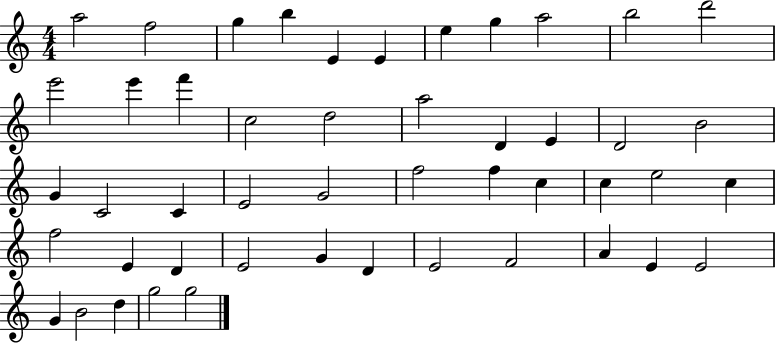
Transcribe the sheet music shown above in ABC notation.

X:1
T:
M:4/4
L:1/8
K:C
a4 f4 | g2 b2 E2 E2 | e2 g2 a4 | b4 d'4 |
e'4 e'2 f'2 | c4 d4 | a4 D2 E2 | D4 B4 |
G2 C4 C2 | E4 G4 | f4 f2 c2 | c2 e4 c2 |
f4 E2 D2 | E4 G2 D2 | E4 F4 | A2 E2 E4 |
G2 B4 d2 | g4 g4 |]